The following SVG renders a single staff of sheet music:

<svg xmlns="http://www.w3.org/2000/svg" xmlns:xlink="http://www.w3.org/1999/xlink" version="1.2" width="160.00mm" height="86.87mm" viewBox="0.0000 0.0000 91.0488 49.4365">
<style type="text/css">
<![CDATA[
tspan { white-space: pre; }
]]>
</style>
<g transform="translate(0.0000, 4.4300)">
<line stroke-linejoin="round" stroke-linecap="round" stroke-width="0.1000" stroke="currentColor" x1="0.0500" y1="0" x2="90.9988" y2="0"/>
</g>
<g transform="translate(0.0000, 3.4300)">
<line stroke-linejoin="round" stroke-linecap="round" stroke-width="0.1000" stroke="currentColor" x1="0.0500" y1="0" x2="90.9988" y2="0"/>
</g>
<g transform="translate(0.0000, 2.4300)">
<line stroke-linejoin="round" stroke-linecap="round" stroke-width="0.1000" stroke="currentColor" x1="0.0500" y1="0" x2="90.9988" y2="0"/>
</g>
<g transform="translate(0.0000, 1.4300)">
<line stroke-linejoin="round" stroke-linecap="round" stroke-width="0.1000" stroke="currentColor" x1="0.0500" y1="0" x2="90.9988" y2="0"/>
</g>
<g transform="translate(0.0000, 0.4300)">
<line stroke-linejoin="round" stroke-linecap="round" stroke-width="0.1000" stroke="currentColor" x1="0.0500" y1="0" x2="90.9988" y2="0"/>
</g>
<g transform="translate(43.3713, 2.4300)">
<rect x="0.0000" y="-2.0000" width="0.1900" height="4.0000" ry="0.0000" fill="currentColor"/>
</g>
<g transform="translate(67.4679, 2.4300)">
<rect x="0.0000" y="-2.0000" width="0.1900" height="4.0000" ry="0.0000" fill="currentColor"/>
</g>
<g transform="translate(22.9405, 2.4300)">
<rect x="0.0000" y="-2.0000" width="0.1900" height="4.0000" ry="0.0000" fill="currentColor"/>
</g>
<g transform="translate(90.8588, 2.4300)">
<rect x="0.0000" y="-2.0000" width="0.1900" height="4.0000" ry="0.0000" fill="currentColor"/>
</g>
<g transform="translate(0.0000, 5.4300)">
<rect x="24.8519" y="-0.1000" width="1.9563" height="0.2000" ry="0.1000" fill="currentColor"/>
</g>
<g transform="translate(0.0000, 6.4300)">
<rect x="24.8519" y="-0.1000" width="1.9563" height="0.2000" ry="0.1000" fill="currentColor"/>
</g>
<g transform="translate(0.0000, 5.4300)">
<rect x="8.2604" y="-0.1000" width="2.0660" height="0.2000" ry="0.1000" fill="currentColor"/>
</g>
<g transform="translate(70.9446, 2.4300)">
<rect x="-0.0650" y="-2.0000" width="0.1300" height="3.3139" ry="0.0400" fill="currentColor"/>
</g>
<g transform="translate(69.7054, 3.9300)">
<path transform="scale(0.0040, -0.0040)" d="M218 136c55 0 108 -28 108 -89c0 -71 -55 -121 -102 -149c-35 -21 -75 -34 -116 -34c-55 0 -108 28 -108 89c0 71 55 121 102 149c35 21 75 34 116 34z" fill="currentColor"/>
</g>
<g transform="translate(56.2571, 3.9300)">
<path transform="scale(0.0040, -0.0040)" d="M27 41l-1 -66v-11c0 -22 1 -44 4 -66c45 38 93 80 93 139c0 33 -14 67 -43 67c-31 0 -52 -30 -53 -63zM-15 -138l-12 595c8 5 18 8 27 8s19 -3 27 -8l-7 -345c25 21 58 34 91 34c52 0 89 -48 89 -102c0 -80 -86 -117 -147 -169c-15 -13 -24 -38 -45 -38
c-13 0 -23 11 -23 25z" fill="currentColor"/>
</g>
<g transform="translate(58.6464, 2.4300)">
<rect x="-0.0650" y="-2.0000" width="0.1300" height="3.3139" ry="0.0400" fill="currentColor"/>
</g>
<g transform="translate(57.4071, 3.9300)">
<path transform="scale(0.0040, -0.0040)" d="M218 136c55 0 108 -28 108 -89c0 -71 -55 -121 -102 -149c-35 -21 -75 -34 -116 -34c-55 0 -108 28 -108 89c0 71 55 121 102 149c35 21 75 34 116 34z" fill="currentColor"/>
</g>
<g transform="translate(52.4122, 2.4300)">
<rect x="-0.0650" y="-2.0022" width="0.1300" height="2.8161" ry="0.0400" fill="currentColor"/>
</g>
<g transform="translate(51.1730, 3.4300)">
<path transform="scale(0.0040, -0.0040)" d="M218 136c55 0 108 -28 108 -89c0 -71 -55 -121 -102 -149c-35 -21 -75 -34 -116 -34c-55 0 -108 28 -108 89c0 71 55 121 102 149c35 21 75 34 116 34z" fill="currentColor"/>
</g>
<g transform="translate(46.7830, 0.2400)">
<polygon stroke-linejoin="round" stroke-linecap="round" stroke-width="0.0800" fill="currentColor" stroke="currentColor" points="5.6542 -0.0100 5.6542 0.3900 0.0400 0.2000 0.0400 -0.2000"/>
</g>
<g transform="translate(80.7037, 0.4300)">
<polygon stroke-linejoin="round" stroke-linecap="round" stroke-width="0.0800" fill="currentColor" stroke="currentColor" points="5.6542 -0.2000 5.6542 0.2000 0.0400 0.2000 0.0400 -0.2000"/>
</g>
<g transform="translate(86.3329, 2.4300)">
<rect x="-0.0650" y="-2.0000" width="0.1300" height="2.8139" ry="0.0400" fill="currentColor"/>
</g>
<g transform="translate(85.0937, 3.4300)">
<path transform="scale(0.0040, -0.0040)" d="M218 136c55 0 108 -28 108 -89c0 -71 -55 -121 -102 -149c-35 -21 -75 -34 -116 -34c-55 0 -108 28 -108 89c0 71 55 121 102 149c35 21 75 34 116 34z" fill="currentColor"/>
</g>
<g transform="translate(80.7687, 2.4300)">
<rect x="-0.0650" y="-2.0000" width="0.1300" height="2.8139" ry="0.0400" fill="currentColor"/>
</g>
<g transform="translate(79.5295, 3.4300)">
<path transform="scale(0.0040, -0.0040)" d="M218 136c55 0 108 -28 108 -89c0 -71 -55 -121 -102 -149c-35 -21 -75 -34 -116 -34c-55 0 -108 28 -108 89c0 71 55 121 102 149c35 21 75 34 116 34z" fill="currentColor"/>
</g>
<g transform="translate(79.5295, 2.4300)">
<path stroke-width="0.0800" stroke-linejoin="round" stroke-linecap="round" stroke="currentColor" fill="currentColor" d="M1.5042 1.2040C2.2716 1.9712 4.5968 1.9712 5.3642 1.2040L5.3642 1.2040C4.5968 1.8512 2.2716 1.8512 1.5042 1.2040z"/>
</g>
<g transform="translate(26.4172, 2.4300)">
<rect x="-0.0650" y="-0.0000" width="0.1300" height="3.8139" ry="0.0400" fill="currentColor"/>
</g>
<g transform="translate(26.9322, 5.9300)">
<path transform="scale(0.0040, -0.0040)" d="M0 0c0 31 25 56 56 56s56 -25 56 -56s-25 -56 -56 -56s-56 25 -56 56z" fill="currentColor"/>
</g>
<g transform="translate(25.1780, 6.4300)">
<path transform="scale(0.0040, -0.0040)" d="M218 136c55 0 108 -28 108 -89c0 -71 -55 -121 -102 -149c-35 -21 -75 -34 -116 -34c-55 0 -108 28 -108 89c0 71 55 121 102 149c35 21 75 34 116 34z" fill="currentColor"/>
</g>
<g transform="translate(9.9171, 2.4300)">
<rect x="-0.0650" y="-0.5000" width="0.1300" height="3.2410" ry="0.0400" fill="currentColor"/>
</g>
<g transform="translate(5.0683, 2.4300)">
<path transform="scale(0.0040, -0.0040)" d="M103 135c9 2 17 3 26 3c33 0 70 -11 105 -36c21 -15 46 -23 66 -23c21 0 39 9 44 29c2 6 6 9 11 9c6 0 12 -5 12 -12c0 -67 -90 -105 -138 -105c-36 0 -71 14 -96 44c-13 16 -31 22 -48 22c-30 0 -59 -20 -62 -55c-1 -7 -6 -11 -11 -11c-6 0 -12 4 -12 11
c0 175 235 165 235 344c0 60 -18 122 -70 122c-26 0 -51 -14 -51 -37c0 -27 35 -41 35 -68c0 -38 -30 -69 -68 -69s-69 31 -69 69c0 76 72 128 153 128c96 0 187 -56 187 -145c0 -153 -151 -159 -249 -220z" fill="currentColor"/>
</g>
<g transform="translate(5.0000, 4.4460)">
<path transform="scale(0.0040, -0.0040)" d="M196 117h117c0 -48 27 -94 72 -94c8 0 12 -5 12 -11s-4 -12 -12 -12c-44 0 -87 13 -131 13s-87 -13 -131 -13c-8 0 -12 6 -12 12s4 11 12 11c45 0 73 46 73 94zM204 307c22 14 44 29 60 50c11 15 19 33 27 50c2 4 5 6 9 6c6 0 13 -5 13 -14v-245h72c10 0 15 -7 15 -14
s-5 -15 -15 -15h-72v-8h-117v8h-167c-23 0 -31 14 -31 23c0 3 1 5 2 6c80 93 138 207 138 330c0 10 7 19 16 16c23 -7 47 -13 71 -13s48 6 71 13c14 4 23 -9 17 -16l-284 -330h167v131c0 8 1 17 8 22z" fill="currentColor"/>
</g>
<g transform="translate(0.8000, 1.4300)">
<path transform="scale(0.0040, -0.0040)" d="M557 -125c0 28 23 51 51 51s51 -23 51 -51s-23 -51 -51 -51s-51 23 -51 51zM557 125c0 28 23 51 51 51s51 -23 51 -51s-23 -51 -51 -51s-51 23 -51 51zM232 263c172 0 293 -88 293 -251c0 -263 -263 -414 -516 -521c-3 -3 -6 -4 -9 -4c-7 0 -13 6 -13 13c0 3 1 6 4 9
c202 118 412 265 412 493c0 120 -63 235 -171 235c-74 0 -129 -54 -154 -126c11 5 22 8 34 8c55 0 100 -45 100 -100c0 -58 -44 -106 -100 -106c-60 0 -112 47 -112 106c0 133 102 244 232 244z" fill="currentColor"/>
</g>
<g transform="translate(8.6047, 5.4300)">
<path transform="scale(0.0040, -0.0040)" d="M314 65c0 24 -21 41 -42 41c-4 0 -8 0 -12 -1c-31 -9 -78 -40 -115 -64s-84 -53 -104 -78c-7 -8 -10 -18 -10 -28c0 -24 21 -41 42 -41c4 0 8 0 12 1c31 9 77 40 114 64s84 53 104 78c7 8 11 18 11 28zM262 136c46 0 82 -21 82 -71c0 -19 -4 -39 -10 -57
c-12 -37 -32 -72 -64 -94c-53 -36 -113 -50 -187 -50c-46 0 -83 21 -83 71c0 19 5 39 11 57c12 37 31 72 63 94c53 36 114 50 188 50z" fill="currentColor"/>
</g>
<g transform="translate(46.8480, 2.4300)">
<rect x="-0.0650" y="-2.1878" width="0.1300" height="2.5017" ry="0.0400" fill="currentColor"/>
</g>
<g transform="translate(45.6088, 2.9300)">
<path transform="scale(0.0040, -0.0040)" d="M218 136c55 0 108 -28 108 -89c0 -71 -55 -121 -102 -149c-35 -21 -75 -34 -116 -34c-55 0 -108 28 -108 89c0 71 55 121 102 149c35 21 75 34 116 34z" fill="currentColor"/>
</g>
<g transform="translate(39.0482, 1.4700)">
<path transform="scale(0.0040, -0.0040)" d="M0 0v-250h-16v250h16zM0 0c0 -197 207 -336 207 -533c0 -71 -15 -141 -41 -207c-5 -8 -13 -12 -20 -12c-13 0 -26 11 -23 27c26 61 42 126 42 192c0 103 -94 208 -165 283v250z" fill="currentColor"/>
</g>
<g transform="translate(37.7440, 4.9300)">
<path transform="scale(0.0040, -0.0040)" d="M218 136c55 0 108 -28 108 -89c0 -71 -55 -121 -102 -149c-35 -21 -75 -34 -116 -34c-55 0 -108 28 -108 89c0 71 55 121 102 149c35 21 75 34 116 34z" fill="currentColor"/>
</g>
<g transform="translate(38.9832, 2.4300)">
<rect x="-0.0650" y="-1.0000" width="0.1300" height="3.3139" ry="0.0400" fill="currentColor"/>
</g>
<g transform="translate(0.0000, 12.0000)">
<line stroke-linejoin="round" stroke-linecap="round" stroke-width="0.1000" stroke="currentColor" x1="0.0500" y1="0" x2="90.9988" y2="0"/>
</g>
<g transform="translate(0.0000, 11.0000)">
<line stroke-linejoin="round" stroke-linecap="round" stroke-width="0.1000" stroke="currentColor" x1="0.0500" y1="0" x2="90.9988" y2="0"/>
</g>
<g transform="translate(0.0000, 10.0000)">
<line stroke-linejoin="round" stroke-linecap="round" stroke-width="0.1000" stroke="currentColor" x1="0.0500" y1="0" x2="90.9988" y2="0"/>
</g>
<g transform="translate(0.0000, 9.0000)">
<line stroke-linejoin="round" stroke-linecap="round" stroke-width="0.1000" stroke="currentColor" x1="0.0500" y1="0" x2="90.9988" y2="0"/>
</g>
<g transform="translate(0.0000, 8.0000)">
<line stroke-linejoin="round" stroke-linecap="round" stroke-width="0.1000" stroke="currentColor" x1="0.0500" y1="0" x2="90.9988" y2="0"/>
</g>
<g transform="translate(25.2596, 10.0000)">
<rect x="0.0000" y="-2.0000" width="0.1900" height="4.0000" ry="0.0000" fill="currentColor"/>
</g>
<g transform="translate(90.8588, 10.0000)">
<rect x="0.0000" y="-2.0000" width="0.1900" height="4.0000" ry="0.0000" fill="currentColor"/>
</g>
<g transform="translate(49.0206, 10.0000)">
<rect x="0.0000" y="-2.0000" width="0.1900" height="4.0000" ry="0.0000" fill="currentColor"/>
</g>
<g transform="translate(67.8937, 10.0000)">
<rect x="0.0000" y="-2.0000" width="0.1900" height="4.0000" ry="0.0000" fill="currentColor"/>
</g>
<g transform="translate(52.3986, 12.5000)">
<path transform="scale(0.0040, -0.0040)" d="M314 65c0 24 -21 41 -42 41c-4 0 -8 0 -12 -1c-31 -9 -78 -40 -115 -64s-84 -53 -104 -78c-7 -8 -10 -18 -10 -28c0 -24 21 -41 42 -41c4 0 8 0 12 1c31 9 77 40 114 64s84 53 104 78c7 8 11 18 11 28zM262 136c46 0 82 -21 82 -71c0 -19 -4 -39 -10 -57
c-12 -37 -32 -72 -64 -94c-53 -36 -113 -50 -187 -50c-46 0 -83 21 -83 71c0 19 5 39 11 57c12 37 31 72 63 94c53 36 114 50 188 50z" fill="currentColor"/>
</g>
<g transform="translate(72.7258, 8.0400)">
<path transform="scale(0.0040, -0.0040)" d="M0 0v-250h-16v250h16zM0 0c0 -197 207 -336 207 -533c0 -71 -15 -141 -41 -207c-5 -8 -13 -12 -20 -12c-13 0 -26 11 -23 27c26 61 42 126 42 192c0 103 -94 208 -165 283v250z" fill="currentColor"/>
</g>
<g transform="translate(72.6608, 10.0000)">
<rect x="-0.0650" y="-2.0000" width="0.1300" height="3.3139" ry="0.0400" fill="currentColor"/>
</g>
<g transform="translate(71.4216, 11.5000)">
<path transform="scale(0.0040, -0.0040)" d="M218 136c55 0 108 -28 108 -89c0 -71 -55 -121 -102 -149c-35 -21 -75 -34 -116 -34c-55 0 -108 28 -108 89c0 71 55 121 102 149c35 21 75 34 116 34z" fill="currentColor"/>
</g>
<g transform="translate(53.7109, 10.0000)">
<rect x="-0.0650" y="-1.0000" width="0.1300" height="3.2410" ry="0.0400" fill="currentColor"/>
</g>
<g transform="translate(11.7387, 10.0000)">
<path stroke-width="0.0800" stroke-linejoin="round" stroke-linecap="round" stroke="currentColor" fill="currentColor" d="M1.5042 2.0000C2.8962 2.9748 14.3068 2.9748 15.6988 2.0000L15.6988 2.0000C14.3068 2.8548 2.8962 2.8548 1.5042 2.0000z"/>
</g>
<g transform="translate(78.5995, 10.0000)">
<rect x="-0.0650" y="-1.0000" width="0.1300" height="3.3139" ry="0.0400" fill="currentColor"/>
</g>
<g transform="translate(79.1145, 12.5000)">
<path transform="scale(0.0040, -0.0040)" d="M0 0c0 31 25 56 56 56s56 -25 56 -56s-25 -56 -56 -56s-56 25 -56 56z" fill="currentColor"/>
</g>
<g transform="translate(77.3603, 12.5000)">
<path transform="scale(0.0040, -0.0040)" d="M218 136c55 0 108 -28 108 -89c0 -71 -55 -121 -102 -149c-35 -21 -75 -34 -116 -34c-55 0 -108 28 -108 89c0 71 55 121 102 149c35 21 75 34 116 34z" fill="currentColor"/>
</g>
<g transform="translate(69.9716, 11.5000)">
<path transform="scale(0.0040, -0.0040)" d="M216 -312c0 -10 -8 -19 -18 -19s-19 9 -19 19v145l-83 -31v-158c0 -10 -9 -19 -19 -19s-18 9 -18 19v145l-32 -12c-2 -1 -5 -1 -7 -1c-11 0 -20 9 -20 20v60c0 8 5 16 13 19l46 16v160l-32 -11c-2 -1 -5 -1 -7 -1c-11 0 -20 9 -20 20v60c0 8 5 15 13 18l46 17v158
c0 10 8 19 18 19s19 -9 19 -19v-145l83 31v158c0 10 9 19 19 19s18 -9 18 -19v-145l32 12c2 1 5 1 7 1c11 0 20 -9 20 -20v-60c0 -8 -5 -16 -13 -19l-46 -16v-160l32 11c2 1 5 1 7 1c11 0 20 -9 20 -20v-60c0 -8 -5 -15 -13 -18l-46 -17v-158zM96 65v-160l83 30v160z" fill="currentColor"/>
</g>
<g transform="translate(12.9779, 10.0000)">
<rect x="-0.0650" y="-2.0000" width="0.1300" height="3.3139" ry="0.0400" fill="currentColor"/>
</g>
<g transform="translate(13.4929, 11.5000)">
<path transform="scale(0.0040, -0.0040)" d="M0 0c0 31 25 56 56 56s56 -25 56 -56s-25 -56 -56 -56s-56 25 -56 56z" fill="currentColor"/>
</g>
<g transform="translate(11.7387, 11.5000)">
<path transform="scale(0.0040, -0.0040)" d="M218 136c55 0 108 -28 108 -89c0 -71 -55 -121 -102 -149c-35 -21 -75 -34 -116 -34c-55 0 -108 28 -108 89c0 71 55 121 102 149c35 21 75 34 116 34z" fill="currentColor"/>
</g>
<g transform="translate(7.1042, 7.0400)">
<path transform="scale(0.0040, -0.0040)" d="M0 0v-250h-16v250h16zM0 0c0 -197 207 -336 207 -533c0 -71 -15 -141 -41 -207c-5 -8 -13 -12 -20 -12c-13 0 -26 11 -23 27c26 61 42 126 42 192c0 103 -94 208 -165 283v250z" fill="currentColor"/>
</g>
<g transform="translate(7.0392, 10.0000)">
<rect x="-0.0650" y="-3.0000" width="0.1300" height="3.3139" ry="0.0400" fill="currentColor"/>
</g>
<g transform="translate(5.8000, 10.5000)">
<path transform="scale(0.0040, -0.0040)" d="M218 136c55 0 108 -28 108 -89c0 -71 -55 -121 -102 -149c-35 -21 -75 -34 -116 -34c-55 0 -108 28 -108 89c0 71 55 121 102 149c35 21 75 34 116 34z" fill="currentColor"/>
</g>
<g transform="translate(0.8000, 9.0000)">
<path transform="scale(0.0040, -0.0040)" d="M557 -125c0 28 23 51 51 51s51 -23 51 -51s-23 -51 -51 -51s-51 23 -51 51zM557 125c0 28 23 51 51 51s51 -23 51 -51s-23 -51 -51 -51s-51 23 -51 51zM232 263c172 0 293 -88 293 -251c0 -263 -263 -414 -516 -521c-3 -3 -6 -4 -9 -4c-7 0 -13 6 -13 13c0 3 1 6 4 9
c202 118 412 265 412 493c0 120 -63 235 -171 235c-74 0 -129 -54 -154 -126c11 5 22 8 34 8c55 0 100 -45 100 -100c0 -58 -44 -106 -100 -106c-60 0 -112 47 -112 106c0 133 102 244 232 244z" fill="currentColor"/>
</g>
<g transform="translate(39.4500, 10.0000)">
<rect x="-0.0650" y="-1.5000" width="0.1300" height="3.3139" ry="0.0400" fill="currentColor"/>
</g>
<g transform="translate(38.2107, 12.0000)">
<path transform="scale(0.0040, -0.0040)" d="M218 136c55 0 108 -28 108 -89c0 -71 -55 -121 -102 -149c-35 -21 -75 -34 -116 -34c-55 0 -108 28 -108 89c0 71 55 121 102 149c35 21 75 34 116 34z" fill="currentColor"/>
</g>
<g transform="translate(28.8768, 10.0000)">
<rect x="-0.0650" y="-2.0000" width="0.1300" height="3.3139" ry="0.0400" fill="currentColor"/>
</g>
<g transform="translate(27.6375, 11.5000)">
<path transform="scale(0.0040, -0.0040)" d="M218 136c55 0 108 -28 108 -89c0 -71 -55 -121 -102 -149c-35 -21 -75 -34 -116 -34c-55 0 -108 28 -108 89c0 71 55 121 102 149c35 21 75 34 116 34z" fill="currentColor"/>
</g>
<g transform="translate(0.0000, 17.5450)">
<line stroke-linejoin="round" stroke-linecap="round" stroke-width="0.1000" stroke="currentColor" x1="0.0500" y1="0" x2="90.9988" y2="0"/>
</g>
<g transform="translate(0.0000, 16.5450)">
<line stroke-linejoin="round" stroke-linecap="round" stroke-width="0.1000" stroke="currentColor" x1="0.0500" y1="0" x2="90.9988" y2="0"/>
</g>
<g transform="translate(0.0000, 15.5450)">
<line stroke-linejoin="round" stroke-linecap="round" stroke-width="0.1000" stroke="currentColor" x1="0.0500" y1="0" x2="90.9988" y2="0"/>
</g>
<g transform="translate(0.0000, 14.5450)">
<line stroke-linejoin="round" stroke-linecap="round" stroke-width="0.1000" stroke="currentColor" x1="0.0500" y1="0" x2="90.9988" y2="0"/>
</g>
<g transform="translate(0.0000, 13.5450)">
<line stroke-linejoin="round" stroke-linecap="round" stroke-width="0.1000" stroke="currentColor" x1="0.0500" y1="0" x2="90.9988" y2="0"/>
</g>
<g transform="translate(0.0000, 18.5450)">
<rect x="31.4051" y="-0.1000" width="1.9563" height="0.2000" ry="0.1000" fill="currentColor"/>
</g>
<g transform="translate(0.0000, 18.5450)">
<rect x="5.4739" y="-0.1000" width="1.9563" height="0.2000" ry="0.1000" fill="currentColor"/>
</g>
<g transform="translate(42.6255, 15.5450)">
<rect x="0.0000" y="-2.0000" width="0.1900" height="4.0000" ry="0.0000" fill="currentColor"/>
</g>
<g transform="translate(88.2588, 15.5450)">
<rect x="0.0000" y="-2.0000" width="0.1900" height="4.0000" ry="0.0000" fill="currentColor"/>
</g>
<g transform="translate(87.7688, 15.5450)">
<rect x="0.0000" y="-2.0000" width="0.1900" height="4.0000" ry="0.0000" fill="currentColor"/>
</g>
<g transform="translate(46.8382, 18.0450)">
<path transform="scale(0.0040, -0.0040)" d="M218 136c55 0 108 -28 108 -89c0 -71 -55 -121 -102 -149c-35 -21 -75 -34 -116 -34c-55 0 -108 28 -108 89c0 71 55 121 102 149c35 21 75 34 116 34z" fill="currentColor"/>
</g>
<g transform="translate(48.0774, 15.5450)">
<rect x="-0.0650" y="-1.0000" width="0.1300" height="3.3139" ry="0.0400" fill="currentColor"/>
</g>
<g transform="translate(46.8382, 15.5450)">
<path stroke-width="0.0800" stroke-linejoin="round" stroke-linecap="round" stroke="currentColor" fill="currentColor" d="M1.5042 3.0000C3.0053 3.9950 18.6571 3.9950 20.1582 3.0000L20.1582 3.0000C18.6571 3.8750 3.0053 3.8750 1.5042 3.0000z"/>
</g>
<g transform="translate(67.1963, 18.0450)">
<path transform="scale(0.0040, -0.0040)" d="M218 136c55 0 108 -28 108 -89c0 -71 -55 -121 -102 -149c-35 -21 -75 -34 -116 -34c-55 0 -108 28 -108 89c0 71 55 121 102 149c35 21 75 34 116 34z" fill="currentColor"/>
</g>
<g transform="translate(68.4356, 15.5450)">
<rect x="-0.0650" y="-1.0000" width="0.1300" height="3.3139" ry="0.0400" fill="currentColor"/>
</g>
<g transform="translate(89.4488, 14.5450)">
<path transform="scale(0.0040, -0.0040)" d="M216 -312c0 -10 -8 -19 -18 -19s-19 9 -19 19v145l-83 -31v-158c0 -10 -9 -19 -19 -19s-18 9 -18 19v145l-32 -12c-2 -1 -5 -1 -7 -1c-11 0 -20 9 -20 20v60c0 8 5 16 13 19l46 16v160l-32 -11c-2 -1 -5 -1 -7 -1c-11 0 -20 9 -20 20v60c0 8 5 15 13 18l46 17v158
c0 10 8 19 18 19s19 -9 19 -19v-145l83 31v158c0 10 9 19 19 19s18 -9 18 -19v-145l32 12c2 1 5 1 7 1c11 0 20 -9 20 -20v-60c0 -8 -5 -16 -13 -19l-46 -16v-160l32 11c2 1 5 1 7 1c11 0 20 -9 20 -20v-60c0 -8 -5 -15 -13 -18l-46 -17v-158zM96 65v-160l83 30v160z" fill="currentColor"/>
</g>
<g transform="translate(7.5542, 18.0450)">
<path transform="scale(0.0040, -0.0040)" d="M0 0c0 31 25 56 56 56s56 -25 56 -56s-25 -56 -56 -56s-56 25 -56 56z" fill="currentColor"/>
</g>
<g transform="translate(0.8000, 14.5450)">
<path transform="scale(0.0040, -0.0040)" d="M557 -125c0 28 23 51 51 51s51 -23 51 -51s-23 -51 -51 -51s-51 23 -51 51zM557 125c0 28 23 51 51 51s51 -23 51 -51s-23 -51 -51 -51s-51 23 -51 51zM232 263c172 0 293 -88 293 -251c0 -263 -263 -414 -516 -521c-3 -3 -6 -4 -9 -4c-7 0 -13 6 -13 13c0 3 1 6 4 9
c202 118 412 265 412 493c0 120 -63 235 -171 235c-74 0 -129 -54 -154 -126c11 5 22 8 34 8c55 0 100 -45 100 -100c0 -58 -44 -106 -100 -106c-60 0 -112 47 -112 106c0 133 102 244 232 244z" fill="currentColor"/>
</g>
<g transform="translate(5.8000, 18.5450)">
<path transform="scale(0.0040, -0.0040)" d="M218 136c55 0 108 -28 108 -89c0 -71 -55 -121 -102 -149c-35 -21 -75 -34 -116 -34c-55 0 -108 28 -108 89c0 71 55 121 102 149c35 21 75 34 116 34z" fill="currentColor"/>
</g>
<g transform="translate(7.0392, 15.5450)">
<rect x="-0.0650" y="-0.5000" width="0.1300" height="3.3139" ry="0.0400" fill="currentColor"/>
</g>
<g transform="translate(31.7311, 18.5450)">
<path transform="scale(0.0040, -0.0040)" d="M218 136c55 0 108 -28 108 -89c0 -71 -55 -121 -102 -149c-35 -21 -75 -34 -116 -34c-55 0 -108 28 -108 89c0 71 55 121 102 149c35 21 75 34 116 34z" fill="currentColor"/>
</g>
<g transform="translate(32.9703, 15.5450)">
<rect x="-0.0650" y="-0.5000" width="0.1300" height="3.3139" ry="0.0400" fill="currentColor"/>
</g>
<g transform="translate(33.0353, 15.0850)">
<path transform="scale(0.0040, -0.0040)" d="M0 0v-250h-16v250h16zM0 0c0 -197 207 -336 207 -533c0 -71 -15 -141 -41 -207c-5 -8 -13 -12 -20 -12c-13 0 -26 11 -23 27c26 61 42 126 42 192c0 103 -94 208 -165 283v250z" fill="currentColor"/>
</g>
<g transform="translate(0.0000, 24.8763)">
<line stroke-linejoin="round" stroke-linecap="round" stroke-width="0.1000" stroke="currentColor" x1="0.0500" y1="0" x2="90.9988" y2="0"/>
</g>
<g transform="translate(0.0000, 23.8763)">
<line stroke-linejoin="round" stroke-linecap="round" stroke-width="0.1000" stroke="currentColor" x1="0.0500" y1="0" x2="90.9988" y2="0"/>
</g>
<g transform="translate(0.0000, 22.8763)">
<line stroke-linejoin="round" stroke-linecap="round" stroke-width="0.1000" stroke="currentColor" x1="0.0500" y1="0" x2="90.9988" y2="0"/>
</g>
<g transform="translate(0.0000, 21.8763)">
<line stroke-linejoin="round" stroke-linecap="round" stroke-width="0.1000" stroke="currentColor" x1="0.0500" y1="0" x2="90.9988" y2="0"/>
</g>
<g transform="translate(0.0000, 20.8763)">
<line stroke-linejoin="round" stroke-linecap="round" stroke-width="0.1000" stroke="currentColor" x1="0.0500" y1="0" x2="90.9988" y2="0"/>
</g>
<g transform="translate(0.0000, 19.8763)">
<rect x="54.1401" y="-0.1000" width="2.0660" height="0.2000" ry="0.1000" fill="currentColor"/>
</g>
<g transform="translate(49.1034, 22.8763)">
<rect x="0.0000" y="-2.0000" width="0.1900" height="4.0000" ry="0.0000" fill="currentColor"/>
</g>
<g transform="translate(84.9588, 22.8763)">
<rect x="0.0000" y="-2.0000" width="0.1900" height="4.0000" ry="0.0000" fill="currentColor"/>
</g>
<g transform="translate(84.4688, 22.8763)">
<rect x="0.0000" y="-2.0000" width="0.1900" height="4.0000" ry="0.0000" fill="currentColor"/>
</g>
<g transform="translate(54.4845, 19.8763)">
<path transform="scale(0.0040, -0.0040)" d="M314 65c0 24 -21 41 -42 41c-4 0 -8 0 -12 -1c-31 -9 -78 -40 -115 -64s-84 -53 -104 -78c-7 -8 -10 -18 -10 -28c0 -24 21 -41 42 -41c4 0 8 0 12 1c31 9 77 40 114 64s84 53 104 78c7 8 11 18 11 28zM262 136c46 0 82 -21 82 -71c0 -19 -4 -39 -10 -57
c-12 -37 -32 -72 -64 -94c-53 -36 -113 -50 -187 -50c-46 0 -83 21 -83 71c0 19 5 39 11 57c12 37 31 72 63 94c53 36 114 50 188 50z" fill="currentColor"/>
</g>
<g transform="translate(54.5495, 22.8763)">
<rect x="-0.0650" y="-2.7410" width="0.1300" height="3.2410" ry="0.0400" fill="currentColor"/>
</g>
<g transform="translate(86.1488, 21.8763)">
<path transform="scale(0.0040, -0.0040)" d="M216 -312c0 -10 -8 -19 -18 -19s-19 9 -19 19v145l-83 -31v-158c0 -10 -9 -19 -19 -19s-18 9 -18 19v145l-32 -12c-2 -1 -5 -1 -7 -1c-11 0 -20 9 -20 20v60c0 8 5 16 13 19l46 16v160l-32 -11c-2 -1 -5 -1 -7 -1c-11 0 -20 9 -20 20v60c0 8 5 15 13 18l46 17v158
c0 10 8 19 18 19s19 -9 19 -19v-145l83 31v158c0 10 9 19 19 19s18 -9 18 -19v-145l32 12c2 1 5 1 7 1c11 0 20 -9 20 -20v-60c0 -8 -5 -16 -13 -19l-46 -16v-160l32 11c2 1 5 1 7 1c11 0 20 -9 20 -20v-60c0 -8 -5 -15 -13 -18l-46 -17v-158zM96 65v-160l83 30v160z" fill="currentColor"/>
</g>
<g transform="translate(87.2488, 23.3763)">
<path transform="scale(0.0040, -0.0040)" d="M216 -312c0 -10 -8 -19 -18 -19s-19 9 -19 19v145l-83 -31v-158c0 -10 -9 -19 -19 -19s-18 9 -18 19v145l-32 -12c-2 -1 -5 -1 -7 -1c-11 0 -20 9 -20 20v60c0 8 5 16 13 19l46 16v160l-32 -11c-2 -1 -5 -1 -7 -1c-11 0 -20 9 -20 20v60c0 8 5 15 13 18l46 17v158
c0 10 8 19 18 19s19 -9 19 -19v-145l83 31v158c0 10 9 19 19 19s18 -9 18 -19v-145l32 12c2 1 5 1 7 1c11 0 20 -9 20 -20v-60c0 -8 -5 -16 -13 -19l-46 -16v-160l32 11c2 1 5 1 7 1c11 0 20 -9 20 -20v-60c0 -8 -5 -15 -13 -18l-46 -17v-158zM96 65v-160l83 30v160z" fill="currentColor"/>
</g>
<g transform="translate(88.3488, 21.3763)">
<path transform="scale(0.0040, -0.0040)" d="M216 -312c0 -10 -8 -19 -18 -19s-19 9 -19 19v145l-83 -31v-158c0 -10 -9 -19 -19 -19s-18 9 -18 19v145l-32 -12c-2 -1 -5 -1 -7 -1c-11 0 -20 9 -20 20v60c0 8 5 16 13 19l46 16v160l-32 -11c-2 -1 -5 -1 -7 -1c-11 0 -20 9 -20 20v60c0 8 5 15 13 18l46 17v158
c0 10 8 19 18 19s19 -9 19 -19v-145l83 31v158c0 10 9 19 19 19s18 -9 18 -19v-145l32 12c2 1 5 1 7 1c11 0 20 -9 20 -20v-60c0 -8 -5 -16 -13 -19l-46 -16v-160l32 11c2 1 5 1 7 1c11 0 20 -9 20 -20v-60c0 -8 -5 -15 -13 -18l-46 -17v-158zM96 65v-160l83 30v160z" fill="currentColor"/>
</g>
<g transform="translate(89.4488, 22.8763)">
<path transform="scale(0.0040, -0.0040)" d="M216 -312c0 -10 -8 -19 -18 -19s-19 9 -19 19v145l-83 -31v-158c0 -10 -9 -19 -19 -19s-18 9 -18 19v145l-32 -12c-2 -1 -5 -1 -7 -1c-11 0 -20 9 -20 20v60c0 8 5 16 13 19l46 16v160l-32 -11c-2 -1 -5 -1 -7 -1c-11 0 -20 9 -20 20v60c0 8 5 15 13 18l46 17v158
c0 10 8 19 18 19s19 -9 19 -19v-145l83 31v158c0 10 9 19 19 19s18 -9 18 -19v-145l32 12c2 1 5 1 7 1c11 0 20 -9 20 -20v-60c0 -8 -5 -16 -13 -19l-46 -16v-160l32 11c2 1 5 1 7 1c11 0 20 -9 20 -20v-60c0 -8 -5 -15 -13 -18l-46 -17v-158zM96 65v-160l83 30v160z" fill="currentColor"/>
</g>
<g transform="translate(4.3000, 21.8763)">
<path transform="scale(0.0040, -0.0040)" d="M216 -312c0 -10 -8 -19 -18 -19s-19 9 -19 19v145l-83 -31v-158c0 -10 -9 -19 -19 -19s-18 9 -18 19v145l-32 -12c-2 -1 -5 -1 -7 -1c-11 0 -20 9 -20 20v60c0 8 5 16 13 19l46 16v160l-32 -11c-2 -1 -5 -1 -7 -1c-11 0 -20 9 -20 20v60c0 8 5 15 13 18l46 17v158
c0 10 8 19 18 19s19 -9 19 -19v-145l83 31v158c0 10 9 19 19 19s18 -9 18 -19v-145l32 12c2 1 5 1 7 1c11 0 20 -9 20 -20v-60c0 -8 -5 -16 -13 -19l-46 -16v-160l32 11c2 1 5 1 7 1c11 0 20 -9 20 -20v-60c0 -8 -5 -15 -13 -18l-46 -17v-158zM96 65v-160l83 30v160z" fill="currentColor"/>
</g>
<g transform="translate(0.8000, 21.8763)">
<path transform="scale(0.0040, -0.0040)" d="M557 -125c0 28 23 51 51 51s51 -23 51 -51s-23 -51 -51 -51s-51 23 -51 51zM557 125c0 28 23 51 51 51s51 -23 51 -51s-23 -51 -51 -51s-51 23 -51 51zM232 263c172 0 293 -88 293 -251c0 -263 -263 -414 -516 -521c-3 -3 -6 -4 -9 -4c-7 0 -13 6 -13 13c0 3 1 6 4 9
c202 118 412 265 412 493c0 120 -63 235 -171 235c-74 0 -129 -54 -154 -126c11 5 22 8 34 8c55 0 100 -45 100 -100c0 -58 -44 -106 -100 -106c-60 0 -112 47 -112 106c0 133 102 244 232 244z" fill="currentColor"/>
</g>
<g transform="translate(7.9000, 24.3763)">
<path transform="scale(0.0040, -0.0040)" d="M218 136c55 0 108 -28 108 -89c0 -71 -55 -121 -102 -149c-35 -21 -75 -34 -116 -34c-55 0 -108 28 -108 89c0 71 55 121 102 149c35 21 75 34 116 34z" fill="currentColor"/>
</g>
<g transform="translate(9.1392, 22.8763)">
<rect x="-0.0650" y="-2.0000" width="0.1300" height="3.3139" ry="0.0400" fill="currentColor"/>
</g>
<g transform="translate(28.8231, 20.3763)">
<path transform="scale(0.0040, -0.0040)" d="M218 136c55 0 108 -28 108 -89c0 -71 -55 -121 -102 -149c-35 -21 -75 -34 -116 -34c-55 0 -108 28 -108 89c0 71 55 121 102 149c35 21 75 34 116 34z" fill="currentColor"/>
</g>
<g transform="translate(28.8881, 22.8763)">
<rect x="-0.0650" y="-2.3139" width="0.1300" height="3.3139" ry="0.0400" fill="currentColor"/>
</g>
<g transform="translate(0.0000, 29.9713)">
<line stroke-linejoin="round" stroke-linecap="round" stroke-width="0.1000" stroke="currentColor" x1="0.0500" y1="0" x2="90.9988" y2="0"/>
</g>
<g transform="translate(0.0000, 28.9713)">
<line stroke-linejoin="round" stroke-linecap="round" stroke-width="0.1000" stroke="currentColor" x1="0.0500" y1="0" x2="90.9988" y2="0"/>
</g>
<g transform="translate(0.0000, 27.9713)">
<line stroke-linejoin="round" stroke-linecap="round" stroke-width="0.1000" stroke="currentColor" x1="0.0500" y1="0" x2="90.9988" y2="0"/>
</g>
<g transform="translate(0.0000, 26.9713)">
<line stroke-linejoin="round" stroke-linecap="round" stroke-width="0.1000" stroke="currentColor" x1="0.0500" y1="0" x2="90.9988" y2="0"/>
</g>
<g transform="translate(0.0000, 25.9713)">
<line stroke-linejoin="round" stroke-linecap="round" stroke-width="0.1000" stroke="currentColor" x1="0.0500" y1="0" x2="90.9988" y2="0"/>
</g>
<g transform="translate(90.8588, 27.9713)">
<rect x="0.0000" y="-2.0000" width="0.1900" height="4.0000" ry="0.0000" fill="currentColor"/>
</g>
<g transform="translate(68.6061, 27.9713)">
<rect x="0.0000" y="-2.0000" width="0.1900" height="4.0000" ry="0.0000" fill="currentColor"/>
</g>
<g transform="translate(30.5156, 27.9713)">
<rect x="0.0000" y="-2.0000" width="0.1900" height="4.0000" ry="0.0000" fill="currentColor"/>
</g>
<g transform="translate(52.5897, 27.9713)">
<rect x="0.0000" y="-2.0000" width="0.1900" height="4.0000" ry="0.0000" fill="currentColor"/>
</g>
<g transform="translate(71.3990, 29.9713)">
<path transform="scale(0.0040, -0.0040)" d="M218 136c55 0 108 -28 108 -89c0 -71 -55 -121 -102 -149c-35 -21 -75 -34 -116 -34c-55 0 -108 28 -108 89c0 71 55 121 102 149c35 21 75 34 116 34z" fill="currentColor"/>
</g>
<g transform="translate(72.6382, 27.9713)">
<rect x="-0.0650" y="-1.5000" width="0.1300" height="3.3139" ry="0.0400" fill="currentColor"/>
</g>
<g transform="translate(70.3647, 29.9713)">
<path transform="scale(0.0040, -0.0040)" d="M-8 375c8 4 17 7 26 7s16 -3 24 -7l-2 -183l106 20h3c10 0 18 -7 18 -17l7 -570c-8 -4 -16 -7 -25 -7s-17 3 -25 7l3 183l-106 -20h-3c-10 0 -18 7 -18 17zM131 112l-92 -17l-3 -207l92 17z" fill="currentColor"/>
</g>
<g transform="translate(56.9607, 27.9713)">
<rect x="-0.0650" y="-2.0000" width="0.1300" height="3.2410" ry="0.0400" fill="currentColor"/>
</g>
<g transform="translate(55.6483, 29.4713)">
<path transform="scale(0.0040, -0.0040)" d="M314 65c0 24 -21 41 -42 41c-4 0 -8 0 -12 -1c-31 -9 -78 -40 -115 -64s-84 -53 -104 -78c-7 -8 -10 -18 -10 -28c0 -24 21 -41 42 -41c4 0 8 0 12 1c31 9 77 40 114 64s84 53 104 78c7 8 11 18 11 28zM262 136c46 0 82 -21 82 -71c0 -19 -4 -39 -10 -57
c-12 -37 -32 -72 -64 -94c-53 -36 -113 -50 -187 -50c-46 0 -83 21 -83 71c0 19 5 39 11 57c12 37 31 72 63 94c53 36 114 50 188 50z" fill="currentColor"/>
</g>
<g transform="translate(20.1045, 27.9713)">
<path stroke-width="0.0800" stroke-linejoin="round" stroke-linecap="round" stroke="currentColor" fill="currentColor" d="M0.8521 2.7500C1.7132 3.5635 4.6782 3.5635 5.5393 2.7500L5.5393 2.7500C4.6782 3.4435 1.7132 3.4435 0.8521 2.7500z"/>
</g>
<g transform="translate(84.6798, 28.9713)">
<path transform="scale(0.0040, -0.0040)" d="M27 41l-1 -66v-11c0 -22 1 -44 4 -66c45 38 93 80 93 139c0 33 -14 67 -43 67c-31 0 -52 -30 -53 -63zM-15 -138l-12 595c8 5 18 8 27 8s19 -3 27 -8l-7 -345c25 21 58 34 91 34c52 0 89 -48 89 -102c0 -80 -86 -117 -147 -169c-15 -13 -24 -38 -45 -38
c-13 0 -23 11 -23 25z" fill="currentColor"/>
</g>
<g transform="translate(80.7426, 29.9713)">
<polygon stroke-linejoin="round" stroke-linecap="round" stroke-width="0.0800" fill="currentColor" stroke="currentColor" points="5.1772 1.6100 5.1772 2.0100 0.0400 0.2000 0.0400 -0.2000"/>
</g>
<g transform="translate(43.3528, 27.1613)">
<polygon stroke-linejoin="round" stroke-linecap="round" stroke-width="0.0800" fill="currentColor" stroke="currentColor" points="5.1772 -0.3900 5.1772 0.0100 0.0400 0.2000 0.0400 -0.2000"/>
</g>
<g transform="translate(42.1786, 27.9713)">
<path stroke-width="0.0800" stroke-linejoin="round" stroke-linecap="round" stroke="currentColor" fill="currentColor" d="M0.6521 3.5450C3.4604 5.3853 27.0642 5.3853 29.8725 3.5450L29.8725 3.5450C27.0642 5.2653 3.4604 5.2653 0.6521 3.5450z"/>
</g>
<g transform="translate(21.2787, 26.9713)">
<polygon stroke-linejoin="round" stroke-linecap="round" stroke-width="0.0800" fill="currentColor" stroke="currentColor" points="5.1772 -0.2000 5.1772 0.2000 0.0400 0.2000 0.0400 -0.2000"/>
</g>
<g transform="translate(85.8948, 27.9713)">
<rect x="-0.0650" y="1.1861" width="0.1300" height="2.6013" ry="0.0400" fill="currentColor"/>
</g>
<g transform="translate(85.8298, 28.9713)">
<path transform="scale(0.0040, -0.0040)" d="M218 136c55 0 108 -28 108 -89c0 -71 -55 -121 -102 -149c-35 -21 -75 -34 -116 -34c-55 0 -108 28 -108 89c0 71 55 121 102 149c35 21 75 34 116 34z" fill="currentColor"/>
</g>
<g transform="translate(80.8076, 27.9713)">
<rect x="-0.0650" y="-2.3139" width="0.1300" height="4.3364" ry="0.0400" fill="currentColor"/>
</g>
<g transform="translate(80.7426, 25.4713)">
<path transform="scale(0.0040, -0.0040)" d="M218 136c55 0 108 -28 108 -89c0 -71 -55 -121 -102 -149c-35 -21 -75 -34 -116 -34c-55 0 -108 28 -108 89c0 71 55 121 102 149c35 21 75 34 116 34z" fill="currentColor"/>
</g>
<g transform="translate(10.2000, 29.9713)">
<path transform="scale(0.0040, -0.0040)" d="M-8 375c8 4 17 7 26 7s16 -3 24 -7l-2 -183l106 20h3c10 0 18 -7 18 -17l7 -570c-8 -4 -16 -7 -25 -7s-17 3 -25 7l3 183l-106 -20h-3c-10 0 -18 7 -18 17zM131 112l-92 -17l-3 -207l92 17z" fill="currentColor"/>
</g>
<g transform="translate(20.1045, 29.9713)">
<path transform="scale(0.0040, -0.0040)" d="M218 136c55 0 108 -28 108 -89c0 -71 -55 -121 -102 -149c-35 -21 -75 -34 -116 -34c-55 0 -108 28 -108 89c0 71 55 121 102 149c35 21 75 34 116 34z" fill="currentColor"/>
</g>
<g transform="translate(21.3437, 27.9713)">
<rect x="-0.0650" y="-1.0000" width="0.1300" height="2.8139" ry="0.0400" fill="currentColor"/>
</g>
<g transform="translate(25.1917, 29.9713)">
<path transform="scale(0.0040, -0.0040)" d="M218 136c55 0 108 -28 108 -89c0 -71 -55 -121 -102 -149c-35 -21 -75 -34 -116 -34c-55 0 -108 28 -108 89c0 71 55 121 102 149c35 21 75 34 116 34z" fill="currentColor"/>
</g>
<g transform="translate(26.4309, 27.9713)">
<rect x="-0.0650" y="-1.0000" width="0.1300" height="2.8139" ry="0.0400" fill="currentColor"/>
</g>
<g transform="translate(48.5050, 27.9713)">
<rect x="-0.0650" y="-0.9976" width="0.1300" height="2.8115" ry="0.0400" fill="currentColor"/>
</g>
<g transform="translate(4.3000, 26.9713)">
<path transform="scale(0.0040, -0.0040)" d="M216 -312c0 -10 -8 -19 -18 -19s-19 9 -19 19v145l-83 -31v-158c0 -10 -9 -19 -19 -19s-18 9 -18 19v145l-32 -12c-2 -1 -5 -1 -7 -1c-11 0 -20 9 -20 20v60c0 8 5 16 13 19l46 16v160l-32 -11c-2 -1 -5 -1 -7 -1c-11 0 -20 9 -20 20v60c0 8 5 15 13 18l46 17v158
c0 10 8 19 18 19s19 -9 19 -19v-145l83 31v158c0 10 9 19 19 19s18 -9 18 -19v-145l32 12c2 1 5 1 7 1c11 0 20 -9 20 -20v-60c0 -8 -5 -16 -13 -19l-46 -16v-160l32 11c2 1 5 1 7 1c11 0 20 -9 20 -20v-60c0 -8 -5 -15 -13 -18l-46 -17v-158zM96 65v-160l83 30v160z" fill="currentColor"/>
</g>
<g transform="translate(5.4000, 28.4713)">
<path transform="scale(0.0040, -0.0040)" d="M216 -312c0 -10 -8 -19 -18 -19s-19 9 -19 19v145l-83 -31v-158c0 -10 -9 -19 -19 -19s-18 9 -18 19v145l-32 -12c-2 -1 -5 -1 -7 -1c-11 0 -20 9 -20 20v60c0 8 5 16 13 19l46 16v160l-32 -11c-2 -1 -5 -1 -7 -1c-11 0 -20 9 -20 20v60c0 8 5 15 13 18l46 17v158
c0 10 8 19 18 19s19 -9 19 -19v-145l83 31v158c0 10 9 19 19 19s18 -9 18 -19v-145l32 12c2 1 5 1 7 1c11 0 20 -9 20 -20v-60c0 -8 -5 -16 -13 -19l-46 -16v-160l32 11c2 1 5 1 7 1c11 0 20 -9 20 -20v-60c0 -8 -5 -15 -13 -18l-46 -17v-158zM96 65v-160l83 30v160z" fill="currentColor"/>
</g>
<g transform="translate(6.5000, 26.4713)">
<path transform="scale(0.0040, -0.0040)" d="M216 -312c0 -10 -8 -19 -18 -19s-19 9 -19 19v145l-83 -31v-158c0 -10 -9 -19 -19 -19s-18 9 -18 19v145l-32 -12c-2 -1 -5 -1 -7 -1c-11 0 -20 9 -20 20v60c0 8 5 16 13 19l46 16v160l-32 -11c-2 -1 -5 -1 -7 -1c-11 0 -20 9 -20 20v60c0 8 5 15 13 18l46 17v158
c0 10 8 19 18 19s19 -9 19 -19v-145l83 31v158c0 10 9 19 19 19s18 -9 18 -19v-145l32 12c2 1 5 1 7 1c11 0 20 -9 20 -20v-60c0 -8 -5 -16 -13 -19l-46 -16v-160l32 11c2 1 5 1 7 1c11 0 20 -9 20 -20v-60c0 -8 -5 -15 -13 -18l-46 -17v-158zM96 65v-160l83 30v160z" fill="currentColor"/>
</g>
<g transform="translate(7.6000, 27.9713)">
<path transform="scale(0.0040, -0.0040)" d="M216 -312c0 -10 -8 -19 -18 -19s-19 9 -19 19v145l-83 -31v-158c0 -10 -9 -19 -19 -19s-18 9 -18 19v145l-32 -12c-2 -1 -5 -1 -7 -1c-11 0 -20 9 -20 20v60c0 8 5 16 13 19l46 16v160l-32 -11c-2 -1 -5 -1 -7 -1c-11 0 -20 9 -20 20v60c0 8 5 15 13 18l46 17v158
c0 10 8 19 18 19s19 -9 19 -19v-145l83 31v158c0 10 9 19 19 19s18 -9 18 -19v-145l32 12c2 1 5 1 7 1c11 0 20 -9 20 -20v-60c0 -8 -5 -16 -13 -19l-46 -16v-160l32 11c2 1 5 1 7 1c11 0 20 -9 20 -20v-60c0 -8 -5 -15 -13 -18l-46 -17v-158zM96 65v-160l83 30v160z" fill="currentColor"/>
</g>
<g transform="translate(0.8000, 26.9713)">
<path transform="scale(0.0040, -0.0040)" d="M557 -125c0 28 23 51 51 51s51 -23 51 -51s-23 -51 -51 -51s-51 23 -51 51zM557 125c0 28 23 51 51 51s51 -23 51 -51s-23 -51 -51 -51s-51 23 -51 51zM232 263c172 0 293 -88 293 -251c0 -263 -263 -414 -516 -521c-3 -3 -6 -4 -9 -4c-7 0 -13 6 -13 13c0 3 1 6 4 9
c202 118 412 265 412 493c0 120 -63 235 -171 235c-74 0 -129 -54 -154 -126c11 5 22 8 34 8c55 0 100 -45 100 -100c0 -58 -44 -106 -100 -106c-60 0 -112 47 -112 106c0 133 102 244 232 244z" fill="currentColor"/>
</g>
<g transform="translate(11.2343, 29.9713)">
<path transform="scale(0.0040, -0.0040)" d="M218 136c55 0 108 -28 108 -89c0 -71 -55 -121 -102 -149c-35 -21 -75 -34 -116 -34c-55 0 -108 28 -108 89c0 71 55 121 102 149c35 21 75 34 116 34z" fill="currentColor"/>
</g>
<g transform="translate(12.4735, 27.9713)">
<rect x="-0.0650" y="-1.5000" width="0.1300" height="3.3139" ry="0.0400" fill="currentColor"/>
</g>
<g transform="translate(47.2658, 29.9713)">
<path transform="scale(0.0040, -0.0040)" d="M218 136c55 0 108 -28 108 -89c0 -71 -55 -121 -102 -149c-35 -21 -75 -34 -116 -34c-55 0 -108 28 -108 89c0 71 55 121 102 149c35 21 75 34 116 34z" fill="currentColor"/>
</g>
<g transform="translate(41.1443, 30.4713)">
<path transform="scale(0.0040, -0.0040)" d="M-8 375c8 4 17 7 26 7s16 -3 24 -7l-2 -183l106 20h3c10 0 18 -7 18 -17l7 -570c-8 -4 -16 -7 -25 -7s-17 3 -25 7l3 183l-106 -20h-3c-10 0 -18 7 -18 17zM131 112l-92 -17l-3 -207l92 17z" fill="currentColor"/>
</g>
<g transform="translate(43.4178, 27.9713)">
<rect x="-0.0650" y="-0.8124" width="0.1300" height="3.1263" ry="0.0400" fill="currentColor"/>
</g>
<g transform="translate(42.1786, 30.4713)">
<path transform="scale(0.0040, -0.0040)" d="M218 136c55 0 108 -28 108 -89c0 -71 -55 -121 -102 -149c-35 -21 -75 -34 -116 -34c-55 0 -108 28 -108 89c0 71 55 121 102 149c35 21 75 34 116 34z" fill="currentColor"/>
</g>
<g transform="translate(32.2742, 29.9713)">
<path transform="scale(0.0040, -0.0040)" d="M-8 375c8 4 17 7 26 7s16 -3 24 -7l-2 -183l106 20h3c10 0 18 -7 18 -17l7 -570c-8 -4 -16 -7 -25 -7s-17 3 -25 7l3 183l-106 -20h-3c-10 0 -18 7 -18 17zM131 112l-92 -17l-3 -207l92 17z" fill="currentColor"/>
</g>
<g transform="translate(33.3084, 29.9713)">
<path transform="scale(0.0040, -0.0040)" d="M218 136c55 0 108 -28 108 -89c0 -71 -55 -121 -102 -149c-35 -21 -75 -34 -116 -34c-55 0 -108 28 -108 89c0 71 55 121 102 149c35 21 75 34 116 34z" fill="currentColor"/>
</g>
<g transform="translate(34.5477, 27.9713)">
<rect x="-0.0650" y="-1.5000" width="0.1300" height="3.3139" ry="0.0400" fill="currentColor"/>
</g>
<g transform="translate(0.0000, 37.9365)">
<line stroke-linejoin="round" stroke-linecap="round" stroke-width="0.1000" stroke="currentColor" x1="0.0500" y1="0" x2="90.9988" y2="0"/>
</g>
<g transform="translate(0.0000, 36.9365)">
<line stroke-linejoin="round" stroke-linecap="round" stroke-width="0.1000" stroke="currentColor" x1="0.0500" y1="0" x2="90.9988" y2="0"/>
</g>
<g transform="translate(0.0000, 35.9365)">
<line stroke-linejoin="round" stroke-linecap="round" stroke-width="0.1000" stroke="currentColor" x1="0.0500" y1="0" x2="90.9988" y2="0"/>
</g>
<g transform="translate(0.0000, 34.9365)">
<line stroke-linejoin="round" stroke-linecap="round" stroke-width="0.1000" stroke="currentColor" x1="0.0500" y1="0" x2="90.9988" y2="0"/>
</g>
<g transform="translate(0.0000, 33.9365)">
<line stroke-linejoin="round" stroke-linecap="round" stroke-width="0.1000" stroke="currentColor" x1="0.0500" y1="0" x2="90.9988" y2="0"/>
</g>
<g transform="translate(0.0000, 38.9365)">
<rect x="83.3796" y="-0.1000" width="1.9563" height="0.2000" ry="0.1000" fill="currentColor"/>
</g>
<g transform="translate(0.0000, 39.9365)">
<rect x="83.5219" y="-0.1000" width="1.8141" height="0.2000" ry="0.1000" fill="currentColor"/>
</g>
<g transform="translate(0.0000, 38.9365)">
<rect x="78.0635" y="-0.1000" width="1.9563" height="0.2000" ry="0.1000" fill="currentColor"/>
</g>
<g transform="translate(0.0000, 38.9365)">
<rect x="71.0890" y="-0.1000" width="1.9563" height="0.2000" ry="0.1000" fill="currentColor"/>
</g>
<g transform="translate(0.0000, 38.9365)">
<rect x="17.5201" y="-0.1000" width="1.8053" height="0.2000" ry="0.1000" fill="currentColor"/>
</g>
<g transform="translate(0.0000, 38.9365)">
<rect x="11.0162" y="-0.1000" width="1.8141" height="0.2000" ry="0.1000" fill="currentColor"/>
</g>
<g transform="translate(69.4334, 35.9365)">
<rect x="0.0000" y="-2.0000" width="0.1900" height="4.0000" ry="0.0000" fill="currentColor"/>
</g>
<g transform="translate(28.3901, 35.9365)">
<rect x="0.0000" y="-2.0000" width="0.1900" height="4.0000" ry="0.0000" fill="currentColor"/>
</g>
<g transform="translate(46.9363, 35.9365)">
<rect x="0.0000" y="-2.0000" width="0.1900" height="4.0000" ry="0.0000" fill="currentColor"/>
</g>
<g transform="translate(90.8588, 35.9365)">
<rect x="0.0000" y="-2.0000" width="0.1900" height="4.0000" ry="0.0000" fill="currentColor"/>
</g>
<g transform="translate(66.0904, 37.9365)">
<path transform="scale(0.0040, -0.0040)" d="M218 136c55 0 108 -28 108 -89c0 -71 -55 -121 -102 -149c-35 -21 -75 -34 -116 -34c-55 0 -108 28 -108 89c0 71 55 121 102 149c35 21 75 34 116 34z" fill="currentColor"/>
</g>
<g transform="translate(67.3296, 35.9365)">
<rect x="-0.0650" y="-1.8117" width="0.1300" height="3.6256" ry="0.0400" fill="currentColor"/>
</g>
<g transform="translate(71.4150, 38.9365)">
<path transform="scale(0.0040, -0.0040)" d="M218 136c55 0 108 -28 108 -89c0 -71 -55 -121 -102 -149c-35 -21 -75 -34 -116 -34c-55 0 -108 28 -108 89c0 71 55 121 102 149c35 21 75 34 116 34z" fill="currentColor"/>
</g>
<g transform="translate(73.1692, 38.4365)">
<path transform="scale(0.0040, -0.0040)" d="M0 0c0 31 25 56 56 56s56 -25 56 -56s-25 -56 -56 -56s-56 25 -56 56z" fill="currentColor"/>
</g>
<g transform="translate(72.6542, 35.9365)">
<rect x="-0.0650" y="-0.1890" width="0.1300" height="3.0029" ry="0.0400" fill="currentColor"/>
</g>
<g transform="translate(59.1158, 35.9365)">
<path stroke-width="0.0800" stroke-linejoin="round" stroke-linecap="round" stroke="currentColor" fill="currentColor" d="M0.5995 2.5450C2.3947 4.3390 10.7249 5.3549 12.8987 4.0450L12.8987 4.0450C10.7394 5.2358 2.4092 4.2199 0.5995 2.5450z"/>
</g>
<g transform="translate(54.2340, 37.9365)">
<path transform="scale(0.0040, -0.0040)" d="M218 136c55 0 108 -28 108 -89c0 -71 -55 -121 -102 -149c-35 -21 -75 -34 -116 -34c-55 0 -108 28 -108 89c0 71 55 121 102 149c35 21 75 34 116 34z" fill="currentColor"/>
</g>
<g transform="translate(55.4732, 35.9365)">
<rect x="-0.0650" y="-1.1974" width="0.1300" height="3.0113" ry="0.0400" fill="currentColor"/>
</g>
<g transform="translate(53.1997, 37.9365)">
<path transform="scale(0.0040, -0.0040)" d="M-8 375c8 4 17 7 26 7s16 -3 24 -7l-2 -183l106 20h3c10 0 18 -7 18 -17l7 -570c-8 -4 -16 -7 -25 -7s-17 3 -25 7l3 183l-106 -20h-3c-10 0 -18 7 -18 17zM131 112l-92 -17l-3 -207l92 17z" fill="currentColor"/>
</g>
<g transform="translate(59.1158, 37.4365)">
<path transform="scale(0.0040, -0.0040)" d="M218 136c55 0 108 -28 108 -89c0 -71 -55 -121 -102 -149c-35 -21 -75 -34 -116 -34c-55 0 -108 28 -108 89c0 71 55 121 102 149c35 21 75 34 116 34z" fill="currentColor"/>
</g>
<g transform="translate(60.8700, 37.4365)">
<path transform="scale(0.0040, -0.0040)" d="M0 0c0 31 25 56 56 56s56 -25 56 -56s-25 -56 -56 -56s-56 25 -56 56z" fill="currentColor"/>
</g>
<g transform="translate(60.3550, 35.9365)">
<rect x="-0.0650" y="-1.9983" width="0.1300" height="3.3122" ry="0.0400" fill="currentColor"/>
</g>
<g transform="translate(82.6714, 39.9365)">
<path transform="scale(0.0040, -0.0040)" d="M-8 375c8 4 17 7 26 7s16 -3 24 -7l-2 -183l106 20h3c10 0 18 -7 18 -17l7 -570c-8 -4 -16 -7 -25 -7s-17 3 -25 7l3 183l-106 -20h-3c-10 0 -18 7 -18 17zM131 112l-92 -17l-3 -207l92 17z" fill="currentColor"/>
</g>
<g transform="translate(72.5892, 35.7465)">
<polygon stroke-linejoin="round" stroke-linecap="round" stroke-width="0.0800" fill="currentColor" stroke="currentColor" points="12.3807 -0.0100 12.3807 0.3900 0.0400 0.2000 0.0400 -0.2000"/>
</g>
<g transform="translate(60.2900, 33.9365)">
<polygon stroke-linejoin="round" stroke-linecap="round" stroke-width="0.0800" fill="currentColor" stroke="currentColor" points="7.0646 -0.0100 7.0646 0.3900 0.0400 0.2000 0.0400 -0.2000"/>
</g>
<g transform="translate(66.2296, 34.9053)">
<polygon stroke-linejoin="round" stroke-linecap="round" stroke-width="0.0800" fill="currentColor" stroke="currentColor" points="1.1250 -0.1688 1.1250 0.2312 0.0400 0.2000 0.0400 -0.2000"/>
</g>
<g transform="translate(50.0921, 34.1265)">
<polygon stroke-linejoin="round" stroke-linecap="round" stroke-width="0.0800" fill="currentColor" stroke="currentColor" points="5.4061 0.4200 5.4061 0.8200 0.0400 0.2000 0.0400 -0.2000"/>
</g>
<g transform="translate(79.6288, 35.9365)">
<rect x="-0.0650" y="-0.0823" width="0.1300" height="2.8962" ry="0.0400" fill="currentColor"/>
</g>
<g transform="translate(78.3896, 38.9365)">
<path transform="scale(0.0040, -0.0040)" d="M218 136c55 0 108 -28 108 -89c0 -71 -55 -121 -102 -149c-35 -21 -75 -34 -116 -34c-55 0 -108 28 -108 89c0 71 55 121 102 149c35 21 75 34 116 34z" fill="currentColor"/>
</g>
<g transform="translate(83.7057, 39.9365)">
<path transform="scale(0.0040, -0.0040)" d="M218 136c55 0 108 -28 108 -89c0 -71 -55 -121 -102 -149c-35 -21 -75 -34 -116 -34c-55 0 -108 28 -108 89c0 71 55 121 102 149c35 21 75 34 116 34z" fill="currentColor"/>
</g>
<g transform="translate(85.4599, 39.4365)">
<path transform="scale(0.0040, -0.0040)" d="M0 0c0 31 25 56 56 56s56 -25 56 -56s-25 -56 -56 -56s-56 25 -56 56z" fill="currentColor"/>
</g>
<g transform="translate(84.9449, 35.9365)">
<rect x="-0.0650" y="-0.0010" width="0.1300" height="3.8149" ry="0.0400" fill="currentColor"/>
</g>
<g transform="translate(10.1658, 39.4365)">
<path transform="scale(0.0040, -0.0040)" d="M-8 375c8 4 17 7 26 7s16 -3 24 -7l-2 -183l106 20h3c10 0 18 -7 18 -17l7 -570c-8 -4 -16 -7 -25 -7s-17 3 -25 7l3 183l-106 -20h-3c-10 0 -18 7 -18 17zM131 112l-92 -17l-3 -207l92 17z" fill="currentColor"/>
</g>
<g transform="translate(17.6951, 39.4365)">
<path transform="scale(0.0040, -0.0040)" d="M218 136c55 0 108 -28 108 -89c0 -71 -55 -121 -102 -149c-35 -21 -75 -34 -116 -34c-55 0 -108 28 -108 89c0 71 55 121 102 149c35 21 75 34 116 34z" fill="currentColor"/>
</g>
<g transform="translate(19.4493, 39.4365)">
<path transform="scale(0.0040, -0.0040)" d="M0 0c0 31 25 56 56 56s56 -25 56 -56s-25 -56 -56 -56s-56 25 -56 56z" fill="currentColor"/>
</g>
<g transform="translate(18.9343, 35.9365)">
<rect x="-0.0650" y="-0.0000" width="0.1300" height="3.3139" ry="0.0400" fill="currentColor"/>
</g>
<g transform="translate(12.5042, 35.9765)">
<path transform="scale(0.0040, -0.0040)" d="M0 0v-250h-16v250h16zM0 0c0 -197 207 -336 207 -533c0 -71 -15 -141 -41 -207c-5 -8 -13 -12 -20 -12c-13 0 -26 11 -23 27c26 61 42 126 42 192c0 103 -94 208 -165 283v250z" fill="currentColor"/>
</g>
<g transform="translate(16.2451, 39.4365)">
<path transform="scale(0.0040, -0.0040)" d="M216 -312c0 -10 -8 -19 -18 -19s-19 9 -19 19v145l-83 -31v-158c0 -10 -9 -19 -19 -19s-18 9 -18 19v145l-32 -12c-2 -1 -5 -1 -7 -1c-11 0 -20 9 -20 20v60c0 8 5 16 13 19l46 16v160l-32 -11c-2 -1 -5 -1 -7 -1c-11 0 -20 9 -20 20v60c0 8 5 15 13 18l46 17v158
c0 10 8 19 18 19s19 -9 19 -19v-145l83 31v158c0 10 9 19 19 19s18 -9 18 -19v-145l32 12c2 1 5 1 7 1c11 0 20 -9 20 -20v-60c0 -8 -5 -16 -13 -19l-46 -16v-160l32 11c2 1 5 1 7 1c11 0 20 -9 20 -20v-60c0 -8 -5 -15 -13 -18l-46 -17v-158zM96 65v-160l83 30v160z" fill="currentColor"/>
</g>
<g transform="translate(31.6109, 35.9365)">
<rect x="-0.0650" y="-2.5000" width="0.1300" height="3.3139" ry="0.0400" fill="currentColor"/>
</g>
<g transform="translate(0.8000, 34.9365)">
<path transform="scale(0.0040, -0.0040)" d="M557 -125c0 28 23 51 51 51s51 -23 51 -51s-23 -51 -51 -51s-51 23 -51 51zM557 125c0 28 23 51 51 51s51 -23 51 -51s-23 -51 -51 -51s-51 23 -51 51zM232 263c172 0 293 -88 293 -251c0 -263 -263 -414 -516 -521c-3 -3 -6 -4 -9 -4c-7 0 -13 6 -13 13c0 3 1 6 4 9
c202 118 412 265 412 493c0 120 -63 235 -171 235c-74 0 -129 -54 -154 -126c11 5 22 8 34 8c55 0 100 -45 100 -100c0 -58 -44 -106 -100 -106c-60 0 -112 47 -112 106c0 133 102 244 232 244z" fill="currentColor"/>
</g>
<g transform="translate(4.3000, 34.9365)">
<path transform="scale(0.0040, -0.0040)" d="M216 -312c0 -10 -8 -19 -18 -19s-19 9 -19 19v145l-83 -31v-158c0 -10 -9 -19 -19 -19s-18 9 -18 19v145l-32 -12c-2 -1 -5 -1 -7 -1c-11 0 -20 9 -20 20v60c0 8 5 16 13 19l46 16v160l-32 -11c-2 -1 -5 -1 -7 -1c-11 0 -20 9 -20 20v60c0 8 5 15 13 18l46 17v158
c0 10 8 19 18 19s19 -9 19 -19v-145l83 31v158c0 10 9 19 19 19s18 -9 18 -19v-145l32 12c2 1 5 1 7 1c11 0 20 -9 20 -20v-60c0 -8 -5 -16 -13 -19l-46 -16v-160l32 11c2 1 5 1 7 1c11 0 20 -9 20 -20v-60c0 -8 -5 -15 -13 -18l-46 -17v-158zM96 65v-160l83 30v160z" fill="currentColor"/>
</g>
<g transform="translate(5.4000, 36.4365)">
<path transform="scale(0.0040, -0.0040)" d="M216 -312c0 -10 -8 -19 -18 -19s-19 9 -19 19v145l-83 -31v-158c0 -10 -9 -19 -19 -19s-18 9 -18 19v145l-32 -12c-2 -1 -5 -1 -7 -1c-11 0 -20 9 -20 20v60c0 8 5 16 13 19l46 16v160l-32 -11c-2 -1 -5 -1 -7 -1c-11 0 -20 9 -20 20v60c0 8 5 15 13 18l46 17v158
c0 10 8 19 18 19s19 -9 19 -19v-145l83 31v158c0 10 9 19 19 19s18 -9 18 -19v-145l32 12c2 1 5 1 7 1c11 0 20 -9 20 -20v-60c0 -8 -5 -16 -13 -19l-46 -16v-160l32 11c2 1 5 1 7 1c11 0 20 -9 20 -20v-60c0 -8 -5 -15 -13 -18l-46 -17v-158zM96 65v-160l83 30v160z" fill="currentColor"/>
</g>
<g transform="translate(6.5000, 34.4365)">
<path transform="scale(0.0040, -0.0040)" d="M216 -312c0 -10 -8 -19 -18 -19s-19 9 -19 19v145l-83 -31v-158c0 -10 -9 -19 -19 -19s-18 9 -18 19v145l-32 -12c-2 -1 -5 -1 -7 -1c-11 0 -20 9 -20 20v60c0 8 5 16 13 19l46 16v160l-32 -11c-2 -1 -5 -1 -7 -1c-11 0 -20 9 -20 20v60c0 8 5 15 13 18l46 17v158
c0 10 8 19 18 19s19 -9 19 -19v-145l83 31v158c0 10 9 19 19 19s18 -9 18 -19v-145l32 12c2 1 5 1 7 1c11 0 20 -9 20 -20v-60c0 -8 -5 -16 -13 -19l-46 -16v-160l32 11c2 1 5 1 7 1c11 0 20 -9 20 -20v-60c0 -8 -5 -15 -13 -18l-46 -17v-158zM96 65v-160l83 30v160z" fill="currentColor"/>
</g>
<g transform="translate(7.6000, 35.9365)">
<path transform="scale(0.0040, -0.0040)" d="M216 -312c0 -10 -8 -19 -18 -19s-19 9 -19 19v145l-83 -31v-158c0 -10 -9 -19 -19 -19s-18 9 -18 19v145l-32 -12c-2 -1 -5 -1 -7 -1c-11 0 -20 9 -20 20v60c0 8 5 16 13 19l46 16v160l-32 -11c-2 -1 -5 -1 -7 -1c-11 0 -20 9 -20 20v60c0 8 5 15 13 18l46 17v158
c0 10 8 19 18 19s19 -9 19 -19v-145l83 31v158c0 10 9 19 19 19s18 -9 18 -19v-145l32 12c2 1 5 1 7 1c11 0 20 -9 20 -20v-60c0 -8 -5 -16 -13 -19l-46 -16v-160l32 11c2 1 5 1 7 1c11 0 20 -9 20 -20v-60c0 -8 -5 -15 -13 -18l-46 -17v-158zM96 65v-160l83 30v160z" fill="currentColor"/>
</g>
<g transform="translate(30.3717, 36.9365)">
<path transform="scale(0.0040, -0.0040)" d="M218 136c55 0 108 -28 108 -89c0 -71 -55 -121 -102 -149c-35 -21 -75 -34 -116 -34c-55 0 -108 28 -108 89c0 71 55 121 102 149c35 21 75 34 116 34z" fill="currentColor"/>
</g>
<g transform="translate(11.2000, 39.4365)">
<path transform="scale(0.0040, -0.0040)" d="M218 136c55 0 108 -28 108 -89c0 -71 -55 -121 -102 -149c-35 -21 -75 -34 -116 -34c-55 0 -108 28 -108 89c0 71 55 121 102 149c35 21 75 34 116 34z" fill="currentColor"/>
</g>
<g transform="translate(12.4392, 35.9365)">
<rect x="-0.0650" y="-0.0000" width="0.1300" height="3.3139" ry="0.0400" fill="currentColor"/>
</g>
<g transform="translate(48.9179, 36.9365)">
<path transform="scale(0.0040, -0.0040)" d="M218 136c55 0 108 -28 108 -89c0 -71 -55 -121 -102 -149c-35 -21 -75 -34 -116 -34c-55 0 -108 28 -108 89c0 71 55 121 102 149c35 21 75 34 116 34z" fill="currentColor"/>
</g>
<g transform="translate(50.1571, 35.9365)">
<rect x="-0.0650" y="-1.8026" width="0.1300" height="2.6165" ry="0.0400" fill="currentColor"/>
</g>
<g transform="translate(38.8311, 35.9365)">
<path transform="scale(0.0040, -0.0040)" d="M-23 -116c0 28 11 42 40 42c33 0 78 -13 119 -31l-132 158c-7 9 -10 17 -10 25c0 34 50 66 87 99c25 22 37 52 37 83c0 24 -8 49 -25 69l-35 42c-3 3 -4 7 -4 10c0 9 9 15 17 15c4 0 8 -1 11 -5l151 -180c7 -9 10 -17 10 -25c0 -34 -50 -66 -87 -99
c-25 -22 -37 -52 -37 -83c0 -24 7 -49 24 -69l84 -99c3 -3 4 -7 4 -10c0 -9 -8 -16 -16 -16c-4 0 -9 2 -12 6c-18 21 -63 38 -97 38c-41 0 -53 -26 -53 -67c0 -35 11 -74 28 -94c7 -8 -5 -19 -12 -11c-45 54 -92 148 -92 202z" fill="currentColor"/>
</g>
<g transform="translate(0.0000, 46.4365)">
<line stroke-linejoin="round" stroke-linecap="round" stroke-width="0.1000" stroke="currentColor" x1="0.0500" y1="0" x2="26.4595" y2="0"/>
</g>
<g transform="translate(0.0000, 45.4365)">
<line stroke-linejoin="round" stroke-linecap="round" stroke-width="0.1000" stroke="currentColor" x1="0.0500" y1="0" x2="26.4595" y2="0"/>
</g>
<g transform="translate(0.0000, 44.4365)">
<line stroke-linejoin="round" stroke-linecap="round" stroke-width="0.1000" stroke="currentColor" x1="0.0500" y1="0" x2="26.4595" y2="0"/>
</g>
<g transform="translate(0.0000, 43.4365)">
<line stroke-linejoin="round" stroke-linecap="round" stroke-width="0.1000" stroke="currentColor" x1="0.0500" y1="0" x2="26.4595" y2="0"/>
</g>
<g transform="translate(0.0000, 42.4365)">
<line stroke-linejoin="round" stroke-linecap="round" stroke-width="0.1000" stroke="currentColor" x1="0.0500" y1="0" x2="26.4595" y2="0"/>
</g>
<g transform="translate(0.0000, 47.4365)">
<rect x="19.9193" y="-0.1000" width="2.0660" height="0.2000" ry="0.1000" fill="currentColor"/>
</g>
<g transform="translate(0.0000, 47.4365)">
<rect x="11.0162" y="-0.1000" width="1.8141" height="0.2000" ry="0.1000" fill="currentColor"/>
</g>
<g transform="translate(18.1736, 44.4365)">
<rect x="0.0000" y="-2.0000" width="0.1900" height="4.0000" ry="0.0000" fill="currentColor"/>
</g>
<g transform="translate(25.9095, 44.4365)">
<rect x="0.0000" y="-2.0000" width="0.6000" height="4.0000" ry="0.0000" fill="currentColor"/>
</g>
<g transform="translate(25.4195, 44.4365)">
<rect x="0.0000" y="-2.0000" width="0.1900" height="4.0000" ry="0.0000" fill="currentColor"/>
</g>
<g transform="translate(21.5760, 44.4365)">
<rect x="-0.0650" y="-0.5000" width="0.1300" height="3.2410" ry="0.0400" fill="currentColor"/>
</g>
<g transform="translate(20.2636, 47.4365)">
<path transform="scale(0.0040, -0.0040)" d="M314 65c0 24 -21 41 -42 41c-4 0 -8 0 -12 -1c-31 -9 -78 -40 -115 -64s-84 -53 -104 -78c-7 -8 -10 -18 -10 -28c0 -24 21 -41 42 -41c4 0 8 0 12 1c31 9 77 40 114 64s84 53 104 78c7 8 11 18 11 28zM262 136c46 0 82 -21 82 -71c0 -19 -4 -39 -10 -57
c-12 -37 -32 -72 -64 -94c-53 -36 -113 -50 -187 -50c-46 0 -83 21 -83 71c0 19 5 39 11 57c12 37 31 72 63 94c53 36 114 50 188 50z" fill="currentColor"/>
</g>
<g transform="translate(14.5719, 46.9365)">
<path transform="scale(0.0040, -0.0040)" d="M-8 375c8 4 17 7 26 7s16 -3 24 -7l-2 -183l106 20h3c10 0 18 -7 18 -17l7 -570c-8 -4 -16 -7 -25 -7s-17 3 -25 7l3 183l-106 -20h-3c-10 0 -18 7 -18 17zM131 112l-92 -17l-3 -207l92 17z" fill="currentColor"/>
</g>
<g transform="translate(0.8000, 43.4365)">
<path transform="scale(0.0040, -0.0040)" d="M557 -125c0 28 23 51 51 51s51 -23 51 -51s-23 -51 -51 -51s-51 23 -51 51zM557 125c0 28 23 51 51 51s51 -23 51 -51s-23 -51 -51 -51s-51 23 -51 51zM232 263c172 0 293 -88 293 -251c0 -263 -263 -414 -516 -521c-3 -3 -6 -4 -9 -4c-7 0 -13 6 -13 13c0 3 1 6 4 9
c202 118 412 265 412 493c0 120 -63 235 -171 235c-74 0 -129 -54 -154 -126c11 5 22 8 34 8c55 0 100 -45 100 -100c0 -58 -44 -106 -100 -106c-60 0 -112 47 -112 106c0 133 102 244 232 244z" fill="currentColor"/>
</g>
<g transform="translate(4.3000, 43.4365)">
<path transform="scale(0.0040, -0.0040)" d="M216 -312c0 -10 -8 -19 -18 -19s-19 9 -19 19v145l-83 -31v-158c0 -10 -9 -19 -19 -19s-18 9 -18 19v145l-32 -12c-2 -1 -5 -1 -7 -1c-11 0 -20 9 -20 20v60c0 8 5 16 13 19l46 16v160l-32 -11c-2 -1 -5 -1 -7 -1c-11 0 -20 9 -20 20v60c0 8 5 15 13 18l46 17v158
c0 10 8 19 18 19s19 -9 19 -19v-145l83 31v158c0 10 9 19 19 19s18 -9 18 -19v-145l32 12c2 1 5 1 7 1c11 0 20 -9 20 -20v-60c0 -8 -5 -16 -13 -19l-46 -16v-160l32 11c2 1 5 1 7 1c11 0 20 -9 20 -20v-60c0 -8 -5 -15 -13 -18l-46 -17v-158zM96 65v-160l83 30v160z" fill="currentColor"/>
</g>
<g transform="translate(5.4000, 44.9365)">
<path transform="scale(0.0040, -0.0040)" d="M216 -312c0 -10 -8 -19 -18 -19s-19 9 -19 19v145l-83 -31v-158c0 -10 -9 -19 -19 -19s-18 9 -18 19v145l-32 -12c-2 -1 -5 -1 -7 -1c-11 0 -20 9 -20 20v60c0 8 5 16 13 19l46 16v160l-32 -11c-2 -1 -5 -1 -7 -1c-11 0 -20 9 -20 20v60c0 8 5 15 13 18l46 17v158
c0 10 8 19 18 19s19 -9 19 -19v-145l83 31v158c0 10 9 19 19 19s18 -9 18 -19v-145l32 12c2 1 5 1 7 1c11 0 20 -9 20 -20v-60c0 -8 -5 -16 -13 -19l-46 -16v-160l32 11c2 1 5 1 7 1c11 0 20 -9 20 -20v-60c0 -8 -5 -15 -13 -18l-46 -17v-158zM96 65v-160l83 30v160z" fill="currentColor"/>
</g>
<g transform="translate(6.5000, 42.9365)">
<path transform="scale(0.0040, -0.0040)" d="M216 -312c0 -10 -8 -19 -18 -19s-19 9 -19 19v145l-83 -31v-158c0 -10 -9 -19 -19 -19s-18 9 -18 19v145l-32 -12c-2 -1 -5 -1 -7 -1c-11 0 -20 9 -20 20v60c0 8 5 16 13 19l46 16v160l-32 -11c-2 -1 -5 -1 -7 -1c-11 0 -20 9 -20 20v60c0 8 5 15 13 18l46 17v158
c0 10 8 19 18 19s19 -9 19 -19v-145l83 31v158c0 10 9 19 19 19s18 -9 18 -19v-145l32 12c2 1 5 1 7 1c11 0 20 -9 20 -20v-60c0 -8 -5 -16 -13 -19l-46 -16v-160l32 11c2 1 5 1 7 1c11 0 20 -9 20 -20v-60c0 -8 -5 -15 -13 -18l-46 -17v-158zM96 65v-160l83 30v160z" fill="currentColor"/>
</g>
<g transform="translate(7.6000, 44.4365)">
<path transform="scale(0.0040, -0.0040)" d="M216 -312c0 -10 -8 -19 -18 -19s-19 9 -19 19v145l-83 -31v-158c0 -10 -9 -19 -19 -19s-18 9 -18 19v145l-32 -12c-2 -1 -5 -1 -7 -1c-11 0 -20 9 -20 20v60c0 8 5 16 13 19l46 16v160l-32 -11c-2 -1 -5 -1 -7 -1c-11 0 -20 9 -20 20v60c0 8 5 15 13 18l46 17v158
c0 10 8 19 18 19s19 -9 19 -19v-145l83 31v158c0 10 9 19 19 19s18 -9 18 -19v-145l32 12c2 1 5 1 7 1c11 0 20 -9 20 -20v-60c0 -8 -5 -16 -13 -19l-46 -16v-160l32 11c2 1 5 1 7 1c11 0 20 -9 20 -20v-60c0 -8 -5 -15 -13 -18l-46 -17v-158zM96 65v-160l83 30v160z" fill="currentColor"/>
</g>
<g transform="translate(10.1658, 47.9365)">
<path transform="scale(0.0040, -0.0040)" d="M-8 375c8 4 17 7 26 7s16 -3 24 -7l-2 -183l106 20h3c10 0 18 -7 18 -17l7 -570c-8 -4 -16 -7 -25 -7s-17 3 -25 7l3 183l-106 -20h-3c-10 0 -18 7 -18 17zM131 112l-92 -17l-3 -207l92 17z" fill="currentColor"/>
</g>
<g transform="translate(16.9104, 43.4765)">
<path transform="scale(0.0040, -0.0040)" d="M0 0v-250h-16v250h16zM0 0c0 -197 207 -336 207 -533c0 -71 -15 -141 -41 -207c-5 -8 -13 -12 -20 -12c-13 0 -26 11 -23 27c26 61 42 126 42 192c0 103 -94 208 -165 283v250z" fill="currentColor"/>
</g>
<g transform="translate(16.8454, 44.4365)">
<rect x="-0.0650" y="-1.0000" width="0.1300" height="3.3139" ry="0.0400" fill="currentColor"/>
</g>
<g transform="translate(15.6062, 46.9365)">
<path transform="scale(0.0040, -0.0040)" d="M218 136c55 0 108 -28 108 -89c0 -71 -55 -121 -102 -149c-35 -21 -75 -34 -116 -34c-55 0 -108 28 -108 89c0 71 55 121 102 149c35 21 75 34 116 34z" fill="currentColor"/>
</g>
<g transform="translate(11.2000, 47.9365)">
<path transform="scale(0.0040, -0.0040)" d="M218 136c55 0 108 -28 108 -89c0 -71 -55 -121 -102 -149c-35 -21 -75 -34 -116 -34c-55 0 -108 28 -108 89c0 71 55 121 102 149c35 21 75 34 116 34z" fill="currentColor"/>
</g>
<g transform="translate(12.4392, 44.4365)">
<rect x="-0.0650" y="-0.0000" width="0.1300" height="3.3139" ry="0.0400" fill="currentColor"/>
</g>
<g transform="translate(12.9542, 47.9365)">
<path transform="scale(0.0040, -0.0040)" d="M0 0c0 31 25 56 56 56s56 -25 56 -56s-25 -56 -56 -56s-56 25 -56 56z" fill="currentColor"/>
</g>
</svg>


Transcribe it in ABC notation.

X:1
T:
M:2/4
L:1/8
K:C clef=bass
E,,4 | C,,3 F,, | C, B,, _A,,2 | A,,2 B,,- B,, |
C, A,,3- | A,,2 G,,2 | F,,4 | ^A,, F,,3 |
E,,3 E,, | F,,2- F,,2 ||
K:G clef=bass
A,,2 B,2 | C4 ||
K:E clef=bass
=G,,2 =G,,- =G,, | =G,,2 (=F,, =G,, | A,,4 | =G,,2) B, _B,, |
=D,, ^D,,3 | B,,2 z2 | B,, =G,, (A,,3/2 =G,,/2 | E,,3/2) E,, =C,,3/2 |
=D,,3 =F,, | E,,4 |]